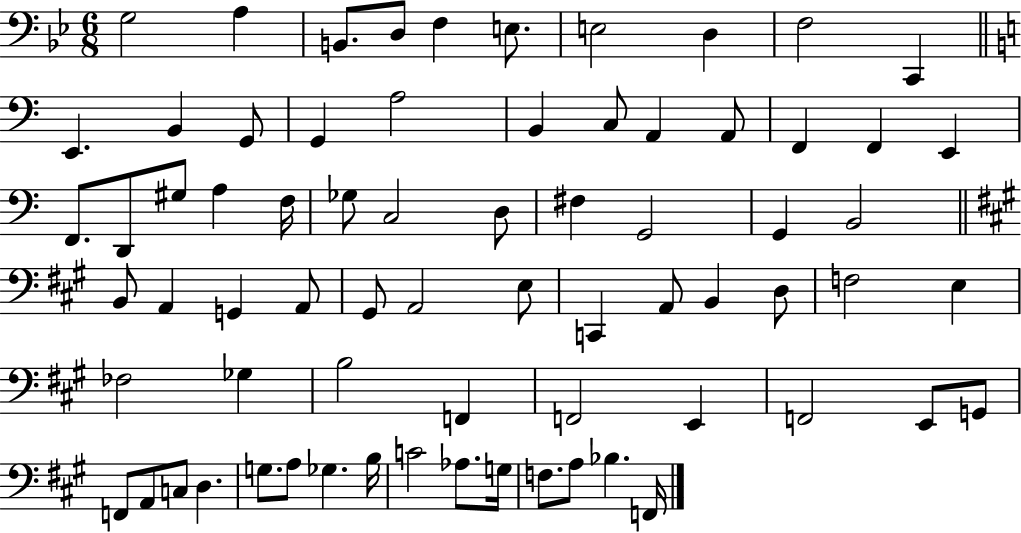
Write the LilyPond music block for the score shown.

{
  \clef bass
  \numericTimeSignature
  \time 6/8
  \key bes \major
  g2 a4 | b,8. d8 f4 e8. | e2 d4 | f2 c,4 | \break \bar "||" \break \key c \major e,4. b,4 g,8 | g,4 a2 | b,4 c8 a,4 a,8 | f,4 f,4 e,4 | \break f,8. d,8 gis8 a4 f16 | ges8 c2 d8 | fis4 g,2 | g,4 b,2 | \break \bar "||" \break \key a \major b,8 a,4 g,4 a,8 | gis,8 a,2 e8 | c,4 a,8 b,4 d8 | f2 e4 | \break fes2 ges4 | b2 f,4 | f,2 e,4 | f,2 e,8 g,8 | \break f,8 a,8 c8 d4. | g8. a8 ges4. b16 | c'2 aes8. g16 | f8. a8 bes4. f,16 | \break \bar "|."
}